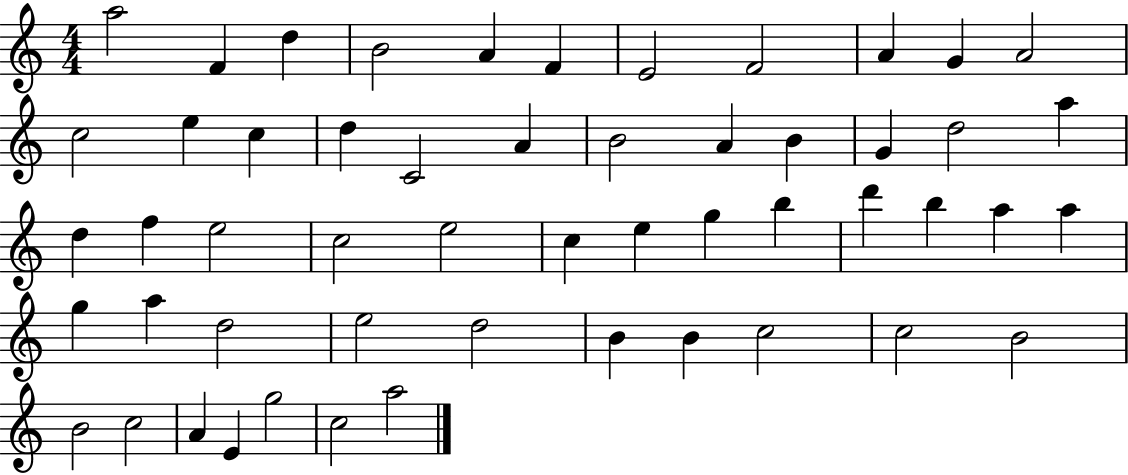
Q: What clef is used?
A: treble